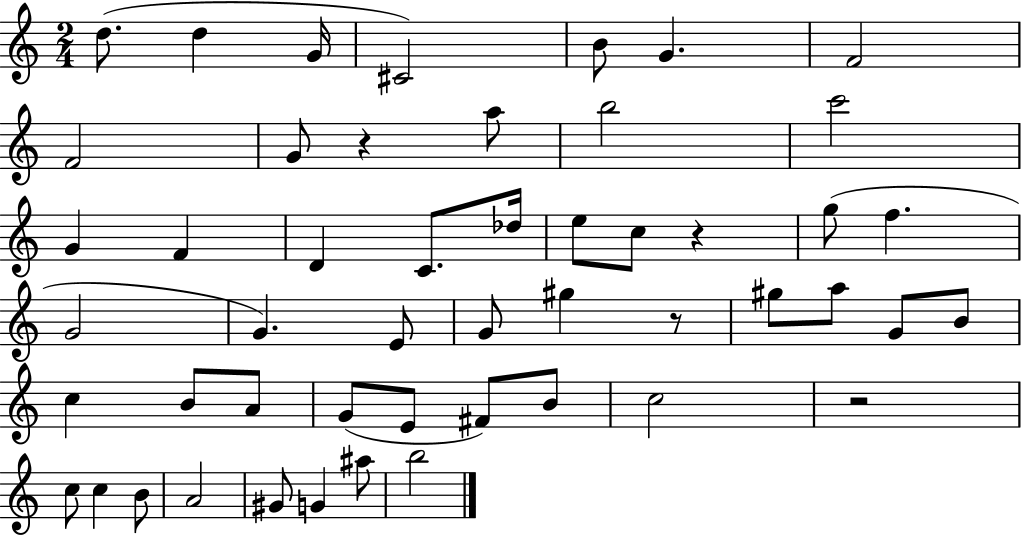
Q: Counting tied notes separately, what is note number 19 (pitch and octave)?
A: C5